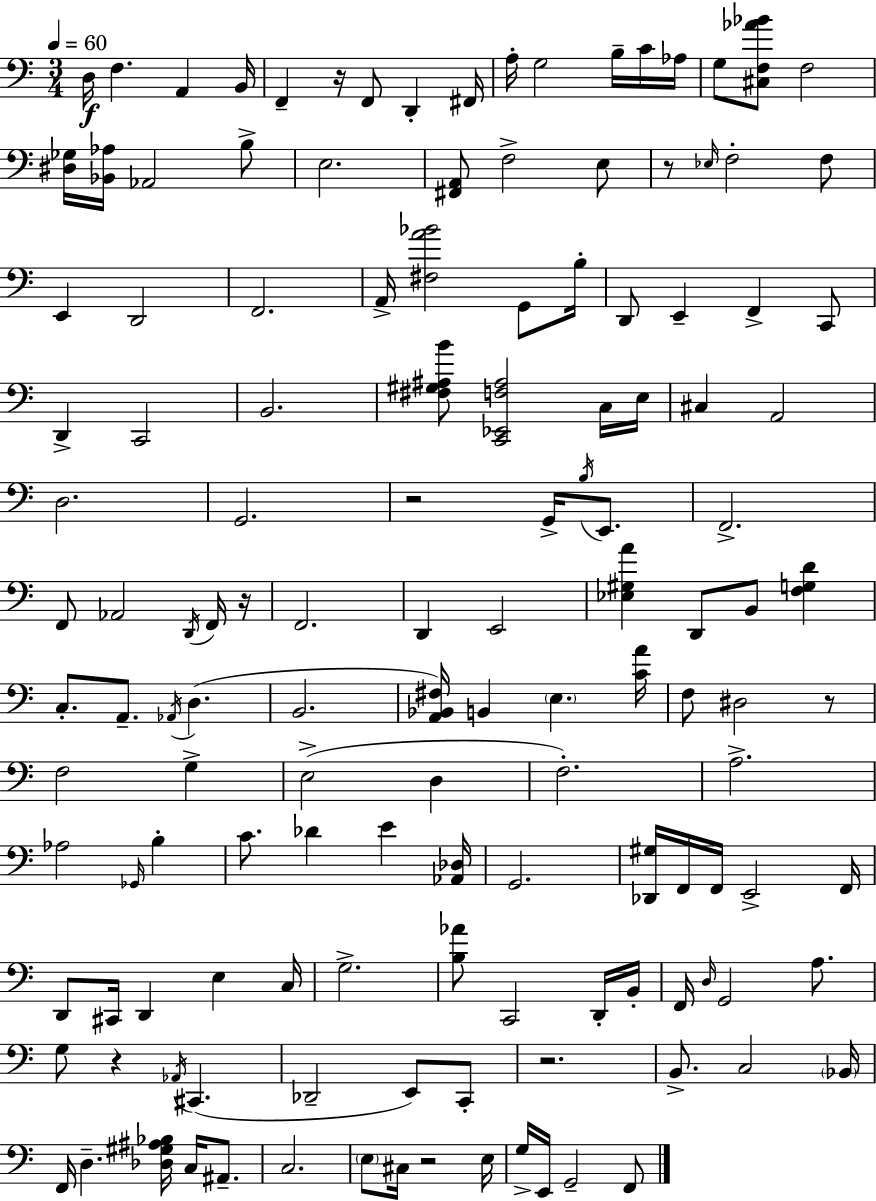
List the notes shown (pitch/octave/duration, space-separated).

D3/s F3/q. A2/q B2/s F2/q R/s F2/e D2/q F#2/s A3/s G3/h B3/s C4/s Ab3/s G3/e [C#3,F3,Ab4,Bb4]/e F3/h [D#3,Gb3]/s [Bb2,Ab3]/s Ab2/h B3/e E3/h. [F#2,A2]/e F3/h E3/e R/e {Eb3/s} F3/h F3/e E2/q D2/h F2/h. A2/s [F#3,A4,Bb4]/h G2/e B3/s D2/e E2/q F2/q C2/e D2/q C2/h B2/h. [F#3,G#3,A#3,B4]/e [C2,Eb2,F3,A#3]/h C3/s E3/s C#3/q A2/h D3/h. G2/h. R/h G2/s {B3/s} E2/e. F2/h. F2/e Ab2/h {D2/s} F2/s R/s F2/h. D2/q E2/h [Eb3,G#3,A4]/q D2/e B2/e [F3,G3,D4]/q C3/e. A2/e. {Ab2/s} D3/q. B2/h. [A2,Bb2,F#3]/s B2/q E3/q. [C4,A4]/s F3/e D#3/h R/e F3/h G3/q E3/h D3/q F3/h. A3/h. Ab3/h {Gb2/s} B3/q C4/e. Db4/q E4/q [Ab2,Db3]/s G2/h. [Db2,G#3]/s F2/s F2/s E2/h F2/s D2/e C#2/s D2/q E3/q C3/s G3/h. [B3,Ab4]/e C2/h D2/s B2/s F2/s {D3/s} G2/h A3/e. G3/e R/q {Ab2/s} C#2/q. Db2/h E2/e C2/e R/h. B2/e. C3/h Bb2/s F2/s D3/q. [Db3,G#3,A#3,Bb3]/s C3/s A#2/e. C3/h. E3/e C#3/s R/h E3/s G3/s E2/s G2/h F2/e